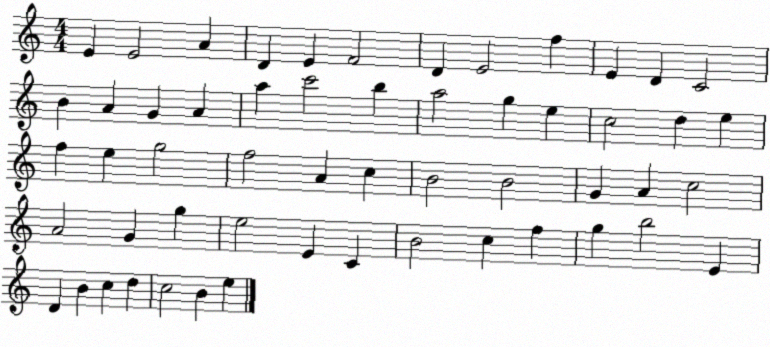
X:1
T:
M:4/4
L:1/8
K:C
E2 E4 A2 | D2 E2 F4 | D2 E4 f2 | E2 D2 C4 |
B2 A2 G2 A2 | a2 c'4 b2 | a4 g2 e2 | c4 d2 e2 |
f2 e2 g4 | f4 A2 c2 | B4 B4 | G2 A2 c4 |
A4 G2 g2 | e4 E2 C2 | B4 c2 f2 | g2 b4 E2 |
D2 B2 c2 d2 | c4 B2 e2 |]